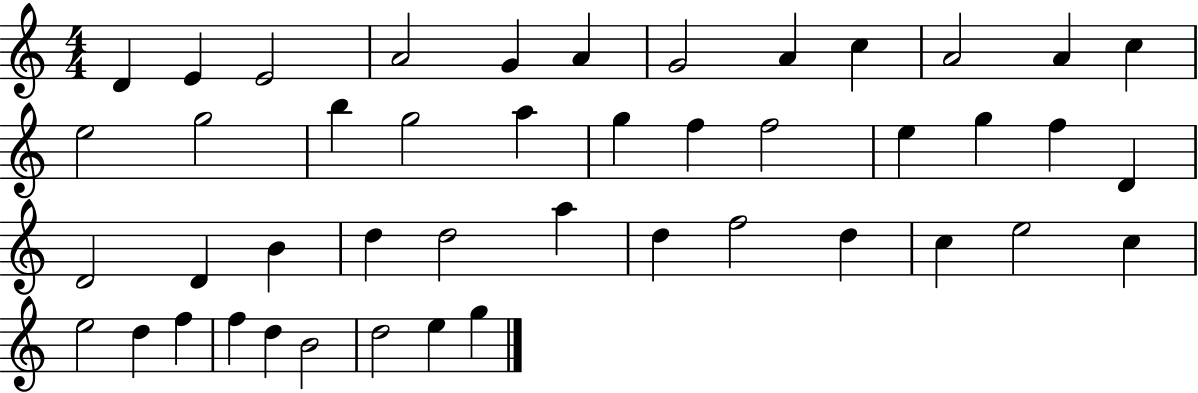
{
  \clef treble
  \numericTimeSignature
  \time 4/4
  \key c \major
  d'4 e'4 e'2 | a'2 g'4 a'4 | g'2 a'4 c''4 | a'2 a'4 c''4 | \break e''2 g''2 | b''4 g''2 a''4 | g''4 f''4 f''2 | e''4 g''4 f''4 d'4 | \break d'2 d'4 b'4 | d''4 d''2 a''4 | d''4 f''2 d''4 | c''4 e''2 c''4 | \break e''2 d''4 f''4 | f''4 d''4 b'2 | d''2 e''4 g''4 | \bar "|."
}